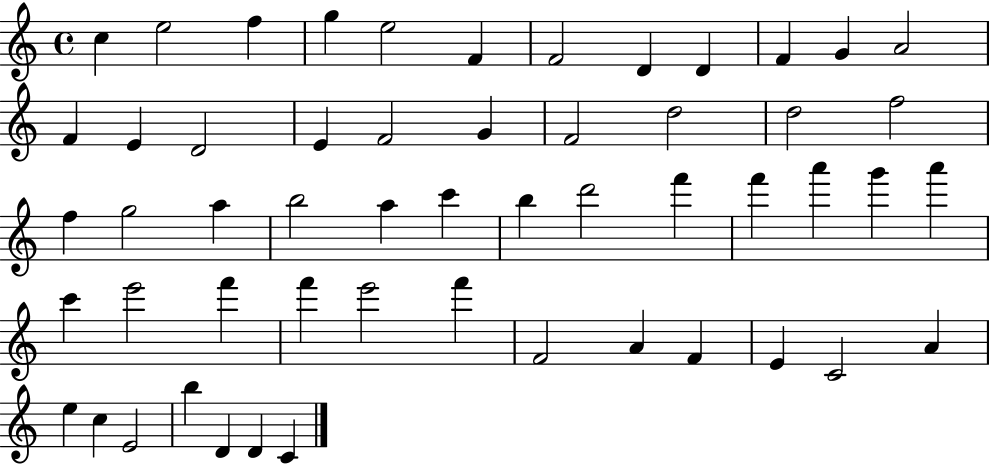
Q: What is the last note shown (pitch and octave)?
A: C4